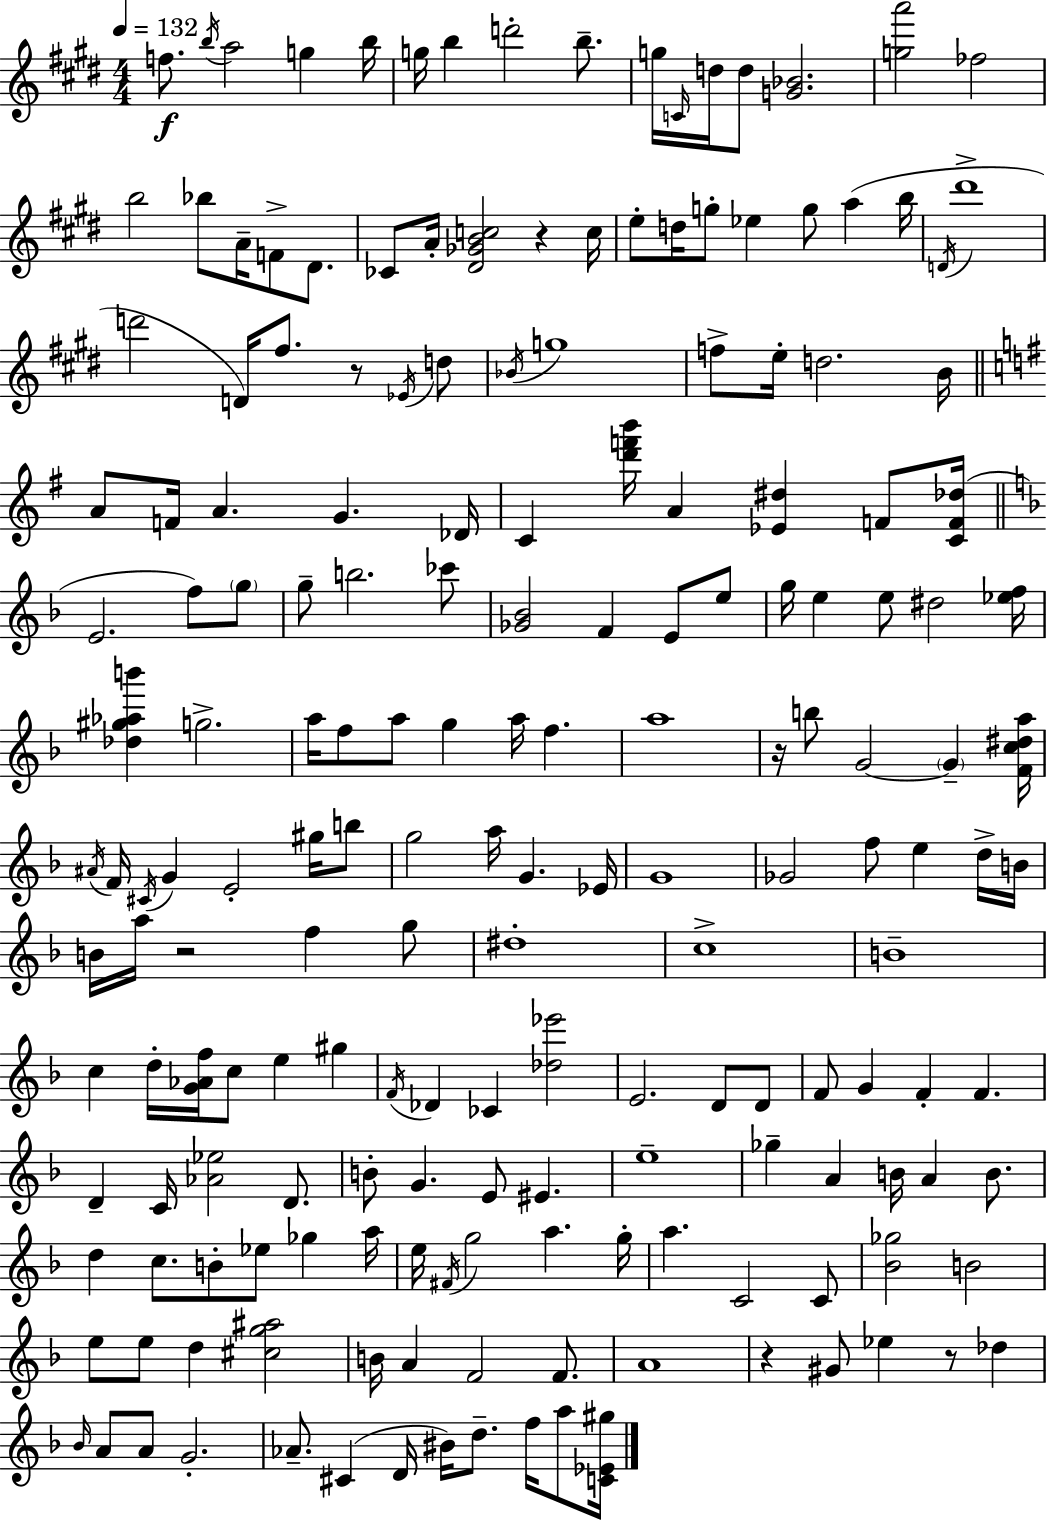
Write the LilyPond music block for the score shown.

{
  \clef treble
  \numericTimeSignature
  \time 4/4
  \key e \major
  \tempo 4 = 132
  f''8.\f \acciaccatura { b''16 } a''2 g''4 b''16 | g''16 b''4 d'''2-. b''8.-- | g''16 \grace { c'16 } d''16 d''8 <g' bes'>2. | <g'' a'''>2 fes''2 | \break b''2 bes''8 a'16-- f'8-> dis'8. | ces'8 a'16-. <dis' ges' b' c''>2 r4 c''16 | e''8-. d''16 g''8-. ees''4 g''8 a''4( b''16 | \acciaccatura { d'16 } dis'''1-> | \break d'''2 d'16) fis''8. r8 \acciaccatura { ees'16 } d''8 | \acciaccatura { bes'16 } g''1 | f''8-> e''16-. d''2. b'16 | \bar "||" \break \key e \minor a'8 f'16 a'4. g'4. des'16 | c'4 <d''' f''' b'''>16 a'4 <ees' dis''>4 f'8 <c' f' des''>16( | \bar "||" \break \key f \major e'2. f''8) \parenthesize g''8 | g''8-- b''2. ces'''8 | <ges' bes'>2 f'4 e'8 e''8 | g''16 e''4 e''8 dis''2 <ees'' f''>16 | \break <des'' gis'' aes'' b'''>4 g''2.-> | a''16 f''8 a''8 g''4 a''16 f''4. | a''1 | r16 b''8 g'2~ \parenthesize g'4-- <f' c'' dis'' a''>16 | \break \acciaccatura { ais'16 } f'16 \acciaccatura { cis'16 } g'4 e'2-. gis''16 b''8 | g''2 a''16 g'4. ees'16 | g'1 | ges'2 f''8 e''4 d''16-> b'16 | \break b'16 a''16 r2 f''4 g''8 | dis''1-. | c''1-> | b'1-- | \break c''4 d''16-. <g' aes' f''>16 c''8 e''4 gis''4 | \acciaccatura { f'16 } des'4 ces'4 <des'' ees'''>2 | e'2. d'8 d'8 | f'8 g'4 f'4-. f'4. | \break d'4-- c'16 <aes' ees''>2 d'8. | b'8-. g'4. e'8 eis'4. | e''1-- | ges''4-- a'4 b'16 a'4 b'8. | \break d''4 c''8. b'8-. ees''8 ges''4 a''16 | e''16 \acciaccatura { fis'16 } g''2 a''4. g''16-. | a''4. c'2 c'8 | <bes' ges''>2 b'2 | \break e''8 e''8 d''4 <cis'' g'' ais''>2 | b'16 a'4 f'2 f'8. | a'1 | r4 gis'8 ees''4 r8 des''4 | \break \grace { bes'16 } a'8 a'8 g'2.-. | aes'8.-- cis'4( d'16 bis'16) d''8.-- f''16 a''8 <c' ees' gis''>16 | \bar "|."
}